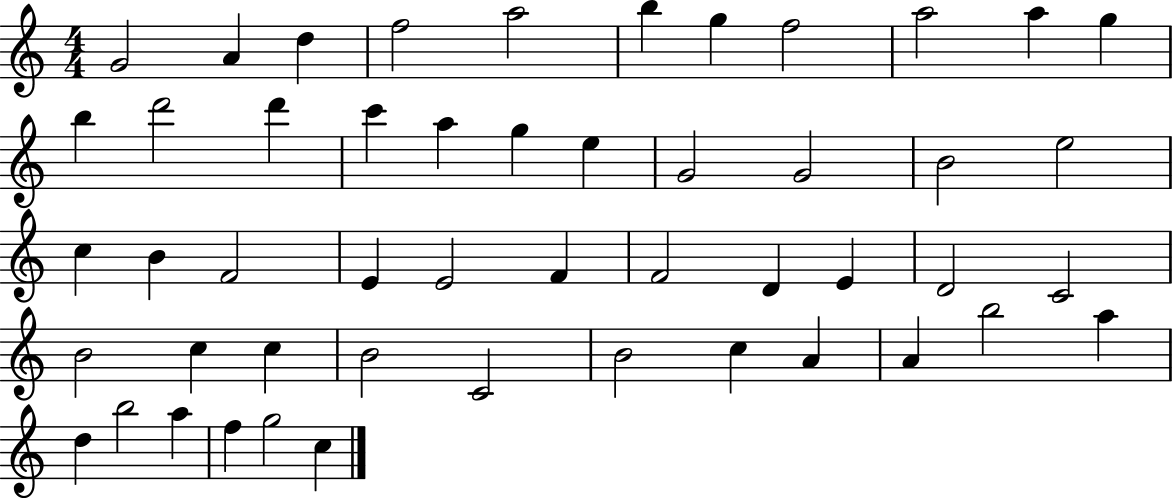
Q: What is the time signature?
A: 4/4